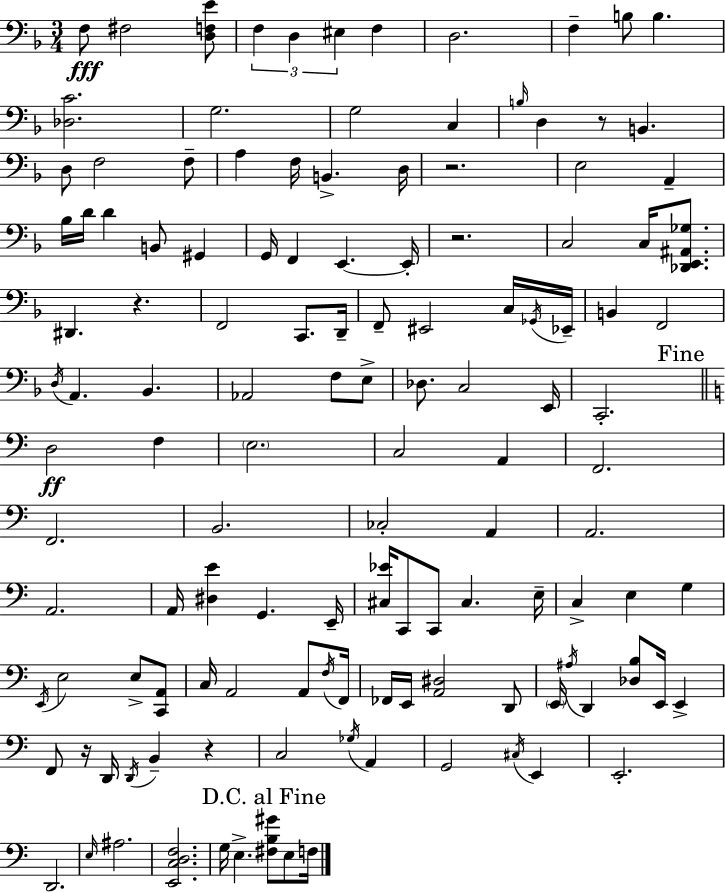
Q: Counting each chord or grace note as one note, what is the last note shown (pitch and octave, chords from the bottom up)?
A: F3